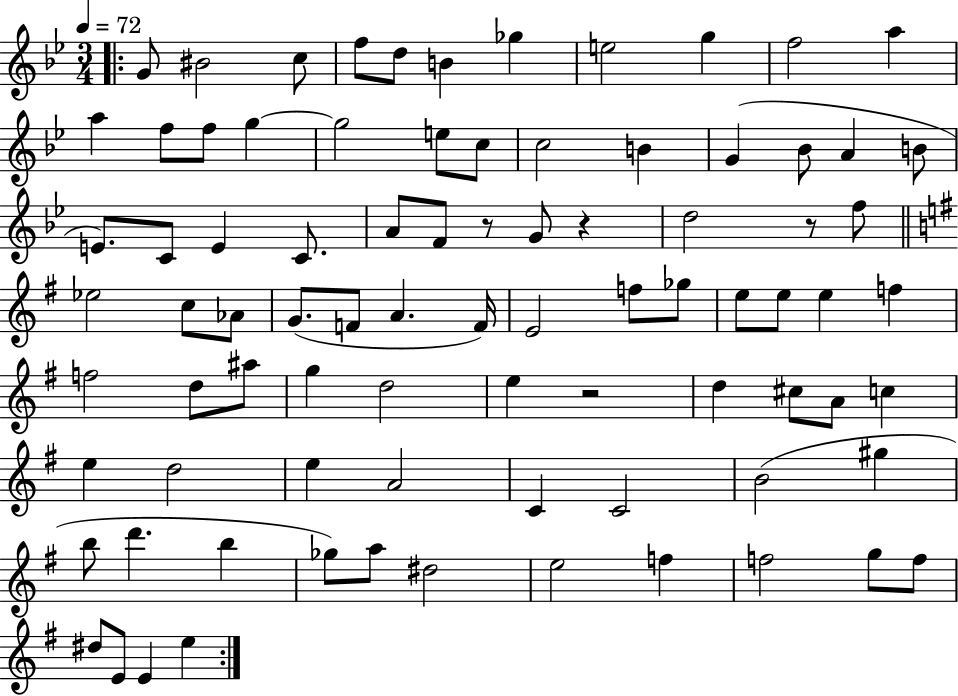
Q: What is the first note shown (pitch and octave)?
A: G4